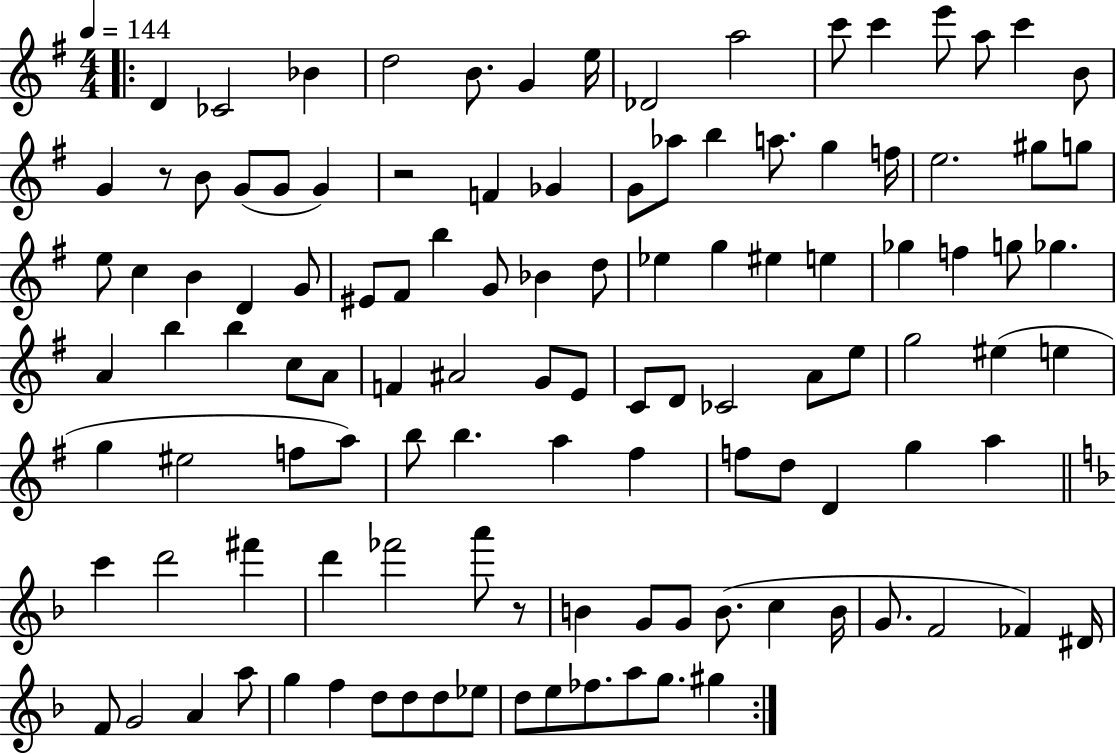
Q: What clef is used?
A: treble